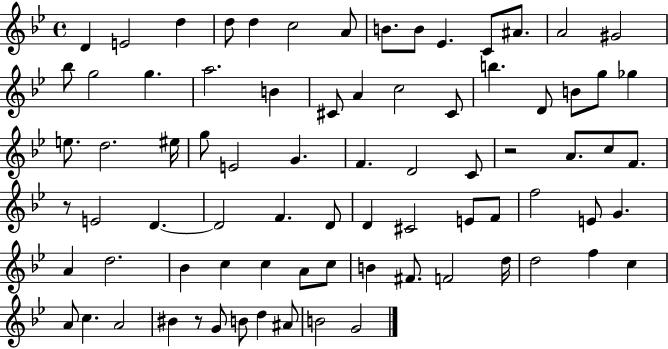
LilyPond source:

{
  \clef treble
  \time 4/4
  \defaultTimeSignature
  \key bes \major
  d'4 e'2 d''4 | d''8 d''4 c''2 a'8 | b'8. b'8 ees'4. c'8 ais'8. | a'2 gis'2 | \break bes''8 g''2 g''4. | a''2. b'4 | cis'8 a'4 c''2 cis'8 | b''4. d'8 b'8 g''8 ges''4 | \break e''8. d''2. eis''16 | g''8 e'2 g'4. | f'4. d'2 c'8 | r2 a'8. c''8 f'8. | \break r8 e'2 d'4.~ | d'2 f'4. d'8 | d'4 cis'2 e'8 f'8 | f''2 e'8 g'4. | \break a'4 d''2. | bes'4 c''4 c''4 a'8 c''8 | b'4 fis'8. f'2 d''16 | d''2 f''4 c''4 | \break a'8 c''4. a'2 | bis'4 r8 g'8 b'8 d''4 ais'8 | b'2 g'2 | \bar "|."
}